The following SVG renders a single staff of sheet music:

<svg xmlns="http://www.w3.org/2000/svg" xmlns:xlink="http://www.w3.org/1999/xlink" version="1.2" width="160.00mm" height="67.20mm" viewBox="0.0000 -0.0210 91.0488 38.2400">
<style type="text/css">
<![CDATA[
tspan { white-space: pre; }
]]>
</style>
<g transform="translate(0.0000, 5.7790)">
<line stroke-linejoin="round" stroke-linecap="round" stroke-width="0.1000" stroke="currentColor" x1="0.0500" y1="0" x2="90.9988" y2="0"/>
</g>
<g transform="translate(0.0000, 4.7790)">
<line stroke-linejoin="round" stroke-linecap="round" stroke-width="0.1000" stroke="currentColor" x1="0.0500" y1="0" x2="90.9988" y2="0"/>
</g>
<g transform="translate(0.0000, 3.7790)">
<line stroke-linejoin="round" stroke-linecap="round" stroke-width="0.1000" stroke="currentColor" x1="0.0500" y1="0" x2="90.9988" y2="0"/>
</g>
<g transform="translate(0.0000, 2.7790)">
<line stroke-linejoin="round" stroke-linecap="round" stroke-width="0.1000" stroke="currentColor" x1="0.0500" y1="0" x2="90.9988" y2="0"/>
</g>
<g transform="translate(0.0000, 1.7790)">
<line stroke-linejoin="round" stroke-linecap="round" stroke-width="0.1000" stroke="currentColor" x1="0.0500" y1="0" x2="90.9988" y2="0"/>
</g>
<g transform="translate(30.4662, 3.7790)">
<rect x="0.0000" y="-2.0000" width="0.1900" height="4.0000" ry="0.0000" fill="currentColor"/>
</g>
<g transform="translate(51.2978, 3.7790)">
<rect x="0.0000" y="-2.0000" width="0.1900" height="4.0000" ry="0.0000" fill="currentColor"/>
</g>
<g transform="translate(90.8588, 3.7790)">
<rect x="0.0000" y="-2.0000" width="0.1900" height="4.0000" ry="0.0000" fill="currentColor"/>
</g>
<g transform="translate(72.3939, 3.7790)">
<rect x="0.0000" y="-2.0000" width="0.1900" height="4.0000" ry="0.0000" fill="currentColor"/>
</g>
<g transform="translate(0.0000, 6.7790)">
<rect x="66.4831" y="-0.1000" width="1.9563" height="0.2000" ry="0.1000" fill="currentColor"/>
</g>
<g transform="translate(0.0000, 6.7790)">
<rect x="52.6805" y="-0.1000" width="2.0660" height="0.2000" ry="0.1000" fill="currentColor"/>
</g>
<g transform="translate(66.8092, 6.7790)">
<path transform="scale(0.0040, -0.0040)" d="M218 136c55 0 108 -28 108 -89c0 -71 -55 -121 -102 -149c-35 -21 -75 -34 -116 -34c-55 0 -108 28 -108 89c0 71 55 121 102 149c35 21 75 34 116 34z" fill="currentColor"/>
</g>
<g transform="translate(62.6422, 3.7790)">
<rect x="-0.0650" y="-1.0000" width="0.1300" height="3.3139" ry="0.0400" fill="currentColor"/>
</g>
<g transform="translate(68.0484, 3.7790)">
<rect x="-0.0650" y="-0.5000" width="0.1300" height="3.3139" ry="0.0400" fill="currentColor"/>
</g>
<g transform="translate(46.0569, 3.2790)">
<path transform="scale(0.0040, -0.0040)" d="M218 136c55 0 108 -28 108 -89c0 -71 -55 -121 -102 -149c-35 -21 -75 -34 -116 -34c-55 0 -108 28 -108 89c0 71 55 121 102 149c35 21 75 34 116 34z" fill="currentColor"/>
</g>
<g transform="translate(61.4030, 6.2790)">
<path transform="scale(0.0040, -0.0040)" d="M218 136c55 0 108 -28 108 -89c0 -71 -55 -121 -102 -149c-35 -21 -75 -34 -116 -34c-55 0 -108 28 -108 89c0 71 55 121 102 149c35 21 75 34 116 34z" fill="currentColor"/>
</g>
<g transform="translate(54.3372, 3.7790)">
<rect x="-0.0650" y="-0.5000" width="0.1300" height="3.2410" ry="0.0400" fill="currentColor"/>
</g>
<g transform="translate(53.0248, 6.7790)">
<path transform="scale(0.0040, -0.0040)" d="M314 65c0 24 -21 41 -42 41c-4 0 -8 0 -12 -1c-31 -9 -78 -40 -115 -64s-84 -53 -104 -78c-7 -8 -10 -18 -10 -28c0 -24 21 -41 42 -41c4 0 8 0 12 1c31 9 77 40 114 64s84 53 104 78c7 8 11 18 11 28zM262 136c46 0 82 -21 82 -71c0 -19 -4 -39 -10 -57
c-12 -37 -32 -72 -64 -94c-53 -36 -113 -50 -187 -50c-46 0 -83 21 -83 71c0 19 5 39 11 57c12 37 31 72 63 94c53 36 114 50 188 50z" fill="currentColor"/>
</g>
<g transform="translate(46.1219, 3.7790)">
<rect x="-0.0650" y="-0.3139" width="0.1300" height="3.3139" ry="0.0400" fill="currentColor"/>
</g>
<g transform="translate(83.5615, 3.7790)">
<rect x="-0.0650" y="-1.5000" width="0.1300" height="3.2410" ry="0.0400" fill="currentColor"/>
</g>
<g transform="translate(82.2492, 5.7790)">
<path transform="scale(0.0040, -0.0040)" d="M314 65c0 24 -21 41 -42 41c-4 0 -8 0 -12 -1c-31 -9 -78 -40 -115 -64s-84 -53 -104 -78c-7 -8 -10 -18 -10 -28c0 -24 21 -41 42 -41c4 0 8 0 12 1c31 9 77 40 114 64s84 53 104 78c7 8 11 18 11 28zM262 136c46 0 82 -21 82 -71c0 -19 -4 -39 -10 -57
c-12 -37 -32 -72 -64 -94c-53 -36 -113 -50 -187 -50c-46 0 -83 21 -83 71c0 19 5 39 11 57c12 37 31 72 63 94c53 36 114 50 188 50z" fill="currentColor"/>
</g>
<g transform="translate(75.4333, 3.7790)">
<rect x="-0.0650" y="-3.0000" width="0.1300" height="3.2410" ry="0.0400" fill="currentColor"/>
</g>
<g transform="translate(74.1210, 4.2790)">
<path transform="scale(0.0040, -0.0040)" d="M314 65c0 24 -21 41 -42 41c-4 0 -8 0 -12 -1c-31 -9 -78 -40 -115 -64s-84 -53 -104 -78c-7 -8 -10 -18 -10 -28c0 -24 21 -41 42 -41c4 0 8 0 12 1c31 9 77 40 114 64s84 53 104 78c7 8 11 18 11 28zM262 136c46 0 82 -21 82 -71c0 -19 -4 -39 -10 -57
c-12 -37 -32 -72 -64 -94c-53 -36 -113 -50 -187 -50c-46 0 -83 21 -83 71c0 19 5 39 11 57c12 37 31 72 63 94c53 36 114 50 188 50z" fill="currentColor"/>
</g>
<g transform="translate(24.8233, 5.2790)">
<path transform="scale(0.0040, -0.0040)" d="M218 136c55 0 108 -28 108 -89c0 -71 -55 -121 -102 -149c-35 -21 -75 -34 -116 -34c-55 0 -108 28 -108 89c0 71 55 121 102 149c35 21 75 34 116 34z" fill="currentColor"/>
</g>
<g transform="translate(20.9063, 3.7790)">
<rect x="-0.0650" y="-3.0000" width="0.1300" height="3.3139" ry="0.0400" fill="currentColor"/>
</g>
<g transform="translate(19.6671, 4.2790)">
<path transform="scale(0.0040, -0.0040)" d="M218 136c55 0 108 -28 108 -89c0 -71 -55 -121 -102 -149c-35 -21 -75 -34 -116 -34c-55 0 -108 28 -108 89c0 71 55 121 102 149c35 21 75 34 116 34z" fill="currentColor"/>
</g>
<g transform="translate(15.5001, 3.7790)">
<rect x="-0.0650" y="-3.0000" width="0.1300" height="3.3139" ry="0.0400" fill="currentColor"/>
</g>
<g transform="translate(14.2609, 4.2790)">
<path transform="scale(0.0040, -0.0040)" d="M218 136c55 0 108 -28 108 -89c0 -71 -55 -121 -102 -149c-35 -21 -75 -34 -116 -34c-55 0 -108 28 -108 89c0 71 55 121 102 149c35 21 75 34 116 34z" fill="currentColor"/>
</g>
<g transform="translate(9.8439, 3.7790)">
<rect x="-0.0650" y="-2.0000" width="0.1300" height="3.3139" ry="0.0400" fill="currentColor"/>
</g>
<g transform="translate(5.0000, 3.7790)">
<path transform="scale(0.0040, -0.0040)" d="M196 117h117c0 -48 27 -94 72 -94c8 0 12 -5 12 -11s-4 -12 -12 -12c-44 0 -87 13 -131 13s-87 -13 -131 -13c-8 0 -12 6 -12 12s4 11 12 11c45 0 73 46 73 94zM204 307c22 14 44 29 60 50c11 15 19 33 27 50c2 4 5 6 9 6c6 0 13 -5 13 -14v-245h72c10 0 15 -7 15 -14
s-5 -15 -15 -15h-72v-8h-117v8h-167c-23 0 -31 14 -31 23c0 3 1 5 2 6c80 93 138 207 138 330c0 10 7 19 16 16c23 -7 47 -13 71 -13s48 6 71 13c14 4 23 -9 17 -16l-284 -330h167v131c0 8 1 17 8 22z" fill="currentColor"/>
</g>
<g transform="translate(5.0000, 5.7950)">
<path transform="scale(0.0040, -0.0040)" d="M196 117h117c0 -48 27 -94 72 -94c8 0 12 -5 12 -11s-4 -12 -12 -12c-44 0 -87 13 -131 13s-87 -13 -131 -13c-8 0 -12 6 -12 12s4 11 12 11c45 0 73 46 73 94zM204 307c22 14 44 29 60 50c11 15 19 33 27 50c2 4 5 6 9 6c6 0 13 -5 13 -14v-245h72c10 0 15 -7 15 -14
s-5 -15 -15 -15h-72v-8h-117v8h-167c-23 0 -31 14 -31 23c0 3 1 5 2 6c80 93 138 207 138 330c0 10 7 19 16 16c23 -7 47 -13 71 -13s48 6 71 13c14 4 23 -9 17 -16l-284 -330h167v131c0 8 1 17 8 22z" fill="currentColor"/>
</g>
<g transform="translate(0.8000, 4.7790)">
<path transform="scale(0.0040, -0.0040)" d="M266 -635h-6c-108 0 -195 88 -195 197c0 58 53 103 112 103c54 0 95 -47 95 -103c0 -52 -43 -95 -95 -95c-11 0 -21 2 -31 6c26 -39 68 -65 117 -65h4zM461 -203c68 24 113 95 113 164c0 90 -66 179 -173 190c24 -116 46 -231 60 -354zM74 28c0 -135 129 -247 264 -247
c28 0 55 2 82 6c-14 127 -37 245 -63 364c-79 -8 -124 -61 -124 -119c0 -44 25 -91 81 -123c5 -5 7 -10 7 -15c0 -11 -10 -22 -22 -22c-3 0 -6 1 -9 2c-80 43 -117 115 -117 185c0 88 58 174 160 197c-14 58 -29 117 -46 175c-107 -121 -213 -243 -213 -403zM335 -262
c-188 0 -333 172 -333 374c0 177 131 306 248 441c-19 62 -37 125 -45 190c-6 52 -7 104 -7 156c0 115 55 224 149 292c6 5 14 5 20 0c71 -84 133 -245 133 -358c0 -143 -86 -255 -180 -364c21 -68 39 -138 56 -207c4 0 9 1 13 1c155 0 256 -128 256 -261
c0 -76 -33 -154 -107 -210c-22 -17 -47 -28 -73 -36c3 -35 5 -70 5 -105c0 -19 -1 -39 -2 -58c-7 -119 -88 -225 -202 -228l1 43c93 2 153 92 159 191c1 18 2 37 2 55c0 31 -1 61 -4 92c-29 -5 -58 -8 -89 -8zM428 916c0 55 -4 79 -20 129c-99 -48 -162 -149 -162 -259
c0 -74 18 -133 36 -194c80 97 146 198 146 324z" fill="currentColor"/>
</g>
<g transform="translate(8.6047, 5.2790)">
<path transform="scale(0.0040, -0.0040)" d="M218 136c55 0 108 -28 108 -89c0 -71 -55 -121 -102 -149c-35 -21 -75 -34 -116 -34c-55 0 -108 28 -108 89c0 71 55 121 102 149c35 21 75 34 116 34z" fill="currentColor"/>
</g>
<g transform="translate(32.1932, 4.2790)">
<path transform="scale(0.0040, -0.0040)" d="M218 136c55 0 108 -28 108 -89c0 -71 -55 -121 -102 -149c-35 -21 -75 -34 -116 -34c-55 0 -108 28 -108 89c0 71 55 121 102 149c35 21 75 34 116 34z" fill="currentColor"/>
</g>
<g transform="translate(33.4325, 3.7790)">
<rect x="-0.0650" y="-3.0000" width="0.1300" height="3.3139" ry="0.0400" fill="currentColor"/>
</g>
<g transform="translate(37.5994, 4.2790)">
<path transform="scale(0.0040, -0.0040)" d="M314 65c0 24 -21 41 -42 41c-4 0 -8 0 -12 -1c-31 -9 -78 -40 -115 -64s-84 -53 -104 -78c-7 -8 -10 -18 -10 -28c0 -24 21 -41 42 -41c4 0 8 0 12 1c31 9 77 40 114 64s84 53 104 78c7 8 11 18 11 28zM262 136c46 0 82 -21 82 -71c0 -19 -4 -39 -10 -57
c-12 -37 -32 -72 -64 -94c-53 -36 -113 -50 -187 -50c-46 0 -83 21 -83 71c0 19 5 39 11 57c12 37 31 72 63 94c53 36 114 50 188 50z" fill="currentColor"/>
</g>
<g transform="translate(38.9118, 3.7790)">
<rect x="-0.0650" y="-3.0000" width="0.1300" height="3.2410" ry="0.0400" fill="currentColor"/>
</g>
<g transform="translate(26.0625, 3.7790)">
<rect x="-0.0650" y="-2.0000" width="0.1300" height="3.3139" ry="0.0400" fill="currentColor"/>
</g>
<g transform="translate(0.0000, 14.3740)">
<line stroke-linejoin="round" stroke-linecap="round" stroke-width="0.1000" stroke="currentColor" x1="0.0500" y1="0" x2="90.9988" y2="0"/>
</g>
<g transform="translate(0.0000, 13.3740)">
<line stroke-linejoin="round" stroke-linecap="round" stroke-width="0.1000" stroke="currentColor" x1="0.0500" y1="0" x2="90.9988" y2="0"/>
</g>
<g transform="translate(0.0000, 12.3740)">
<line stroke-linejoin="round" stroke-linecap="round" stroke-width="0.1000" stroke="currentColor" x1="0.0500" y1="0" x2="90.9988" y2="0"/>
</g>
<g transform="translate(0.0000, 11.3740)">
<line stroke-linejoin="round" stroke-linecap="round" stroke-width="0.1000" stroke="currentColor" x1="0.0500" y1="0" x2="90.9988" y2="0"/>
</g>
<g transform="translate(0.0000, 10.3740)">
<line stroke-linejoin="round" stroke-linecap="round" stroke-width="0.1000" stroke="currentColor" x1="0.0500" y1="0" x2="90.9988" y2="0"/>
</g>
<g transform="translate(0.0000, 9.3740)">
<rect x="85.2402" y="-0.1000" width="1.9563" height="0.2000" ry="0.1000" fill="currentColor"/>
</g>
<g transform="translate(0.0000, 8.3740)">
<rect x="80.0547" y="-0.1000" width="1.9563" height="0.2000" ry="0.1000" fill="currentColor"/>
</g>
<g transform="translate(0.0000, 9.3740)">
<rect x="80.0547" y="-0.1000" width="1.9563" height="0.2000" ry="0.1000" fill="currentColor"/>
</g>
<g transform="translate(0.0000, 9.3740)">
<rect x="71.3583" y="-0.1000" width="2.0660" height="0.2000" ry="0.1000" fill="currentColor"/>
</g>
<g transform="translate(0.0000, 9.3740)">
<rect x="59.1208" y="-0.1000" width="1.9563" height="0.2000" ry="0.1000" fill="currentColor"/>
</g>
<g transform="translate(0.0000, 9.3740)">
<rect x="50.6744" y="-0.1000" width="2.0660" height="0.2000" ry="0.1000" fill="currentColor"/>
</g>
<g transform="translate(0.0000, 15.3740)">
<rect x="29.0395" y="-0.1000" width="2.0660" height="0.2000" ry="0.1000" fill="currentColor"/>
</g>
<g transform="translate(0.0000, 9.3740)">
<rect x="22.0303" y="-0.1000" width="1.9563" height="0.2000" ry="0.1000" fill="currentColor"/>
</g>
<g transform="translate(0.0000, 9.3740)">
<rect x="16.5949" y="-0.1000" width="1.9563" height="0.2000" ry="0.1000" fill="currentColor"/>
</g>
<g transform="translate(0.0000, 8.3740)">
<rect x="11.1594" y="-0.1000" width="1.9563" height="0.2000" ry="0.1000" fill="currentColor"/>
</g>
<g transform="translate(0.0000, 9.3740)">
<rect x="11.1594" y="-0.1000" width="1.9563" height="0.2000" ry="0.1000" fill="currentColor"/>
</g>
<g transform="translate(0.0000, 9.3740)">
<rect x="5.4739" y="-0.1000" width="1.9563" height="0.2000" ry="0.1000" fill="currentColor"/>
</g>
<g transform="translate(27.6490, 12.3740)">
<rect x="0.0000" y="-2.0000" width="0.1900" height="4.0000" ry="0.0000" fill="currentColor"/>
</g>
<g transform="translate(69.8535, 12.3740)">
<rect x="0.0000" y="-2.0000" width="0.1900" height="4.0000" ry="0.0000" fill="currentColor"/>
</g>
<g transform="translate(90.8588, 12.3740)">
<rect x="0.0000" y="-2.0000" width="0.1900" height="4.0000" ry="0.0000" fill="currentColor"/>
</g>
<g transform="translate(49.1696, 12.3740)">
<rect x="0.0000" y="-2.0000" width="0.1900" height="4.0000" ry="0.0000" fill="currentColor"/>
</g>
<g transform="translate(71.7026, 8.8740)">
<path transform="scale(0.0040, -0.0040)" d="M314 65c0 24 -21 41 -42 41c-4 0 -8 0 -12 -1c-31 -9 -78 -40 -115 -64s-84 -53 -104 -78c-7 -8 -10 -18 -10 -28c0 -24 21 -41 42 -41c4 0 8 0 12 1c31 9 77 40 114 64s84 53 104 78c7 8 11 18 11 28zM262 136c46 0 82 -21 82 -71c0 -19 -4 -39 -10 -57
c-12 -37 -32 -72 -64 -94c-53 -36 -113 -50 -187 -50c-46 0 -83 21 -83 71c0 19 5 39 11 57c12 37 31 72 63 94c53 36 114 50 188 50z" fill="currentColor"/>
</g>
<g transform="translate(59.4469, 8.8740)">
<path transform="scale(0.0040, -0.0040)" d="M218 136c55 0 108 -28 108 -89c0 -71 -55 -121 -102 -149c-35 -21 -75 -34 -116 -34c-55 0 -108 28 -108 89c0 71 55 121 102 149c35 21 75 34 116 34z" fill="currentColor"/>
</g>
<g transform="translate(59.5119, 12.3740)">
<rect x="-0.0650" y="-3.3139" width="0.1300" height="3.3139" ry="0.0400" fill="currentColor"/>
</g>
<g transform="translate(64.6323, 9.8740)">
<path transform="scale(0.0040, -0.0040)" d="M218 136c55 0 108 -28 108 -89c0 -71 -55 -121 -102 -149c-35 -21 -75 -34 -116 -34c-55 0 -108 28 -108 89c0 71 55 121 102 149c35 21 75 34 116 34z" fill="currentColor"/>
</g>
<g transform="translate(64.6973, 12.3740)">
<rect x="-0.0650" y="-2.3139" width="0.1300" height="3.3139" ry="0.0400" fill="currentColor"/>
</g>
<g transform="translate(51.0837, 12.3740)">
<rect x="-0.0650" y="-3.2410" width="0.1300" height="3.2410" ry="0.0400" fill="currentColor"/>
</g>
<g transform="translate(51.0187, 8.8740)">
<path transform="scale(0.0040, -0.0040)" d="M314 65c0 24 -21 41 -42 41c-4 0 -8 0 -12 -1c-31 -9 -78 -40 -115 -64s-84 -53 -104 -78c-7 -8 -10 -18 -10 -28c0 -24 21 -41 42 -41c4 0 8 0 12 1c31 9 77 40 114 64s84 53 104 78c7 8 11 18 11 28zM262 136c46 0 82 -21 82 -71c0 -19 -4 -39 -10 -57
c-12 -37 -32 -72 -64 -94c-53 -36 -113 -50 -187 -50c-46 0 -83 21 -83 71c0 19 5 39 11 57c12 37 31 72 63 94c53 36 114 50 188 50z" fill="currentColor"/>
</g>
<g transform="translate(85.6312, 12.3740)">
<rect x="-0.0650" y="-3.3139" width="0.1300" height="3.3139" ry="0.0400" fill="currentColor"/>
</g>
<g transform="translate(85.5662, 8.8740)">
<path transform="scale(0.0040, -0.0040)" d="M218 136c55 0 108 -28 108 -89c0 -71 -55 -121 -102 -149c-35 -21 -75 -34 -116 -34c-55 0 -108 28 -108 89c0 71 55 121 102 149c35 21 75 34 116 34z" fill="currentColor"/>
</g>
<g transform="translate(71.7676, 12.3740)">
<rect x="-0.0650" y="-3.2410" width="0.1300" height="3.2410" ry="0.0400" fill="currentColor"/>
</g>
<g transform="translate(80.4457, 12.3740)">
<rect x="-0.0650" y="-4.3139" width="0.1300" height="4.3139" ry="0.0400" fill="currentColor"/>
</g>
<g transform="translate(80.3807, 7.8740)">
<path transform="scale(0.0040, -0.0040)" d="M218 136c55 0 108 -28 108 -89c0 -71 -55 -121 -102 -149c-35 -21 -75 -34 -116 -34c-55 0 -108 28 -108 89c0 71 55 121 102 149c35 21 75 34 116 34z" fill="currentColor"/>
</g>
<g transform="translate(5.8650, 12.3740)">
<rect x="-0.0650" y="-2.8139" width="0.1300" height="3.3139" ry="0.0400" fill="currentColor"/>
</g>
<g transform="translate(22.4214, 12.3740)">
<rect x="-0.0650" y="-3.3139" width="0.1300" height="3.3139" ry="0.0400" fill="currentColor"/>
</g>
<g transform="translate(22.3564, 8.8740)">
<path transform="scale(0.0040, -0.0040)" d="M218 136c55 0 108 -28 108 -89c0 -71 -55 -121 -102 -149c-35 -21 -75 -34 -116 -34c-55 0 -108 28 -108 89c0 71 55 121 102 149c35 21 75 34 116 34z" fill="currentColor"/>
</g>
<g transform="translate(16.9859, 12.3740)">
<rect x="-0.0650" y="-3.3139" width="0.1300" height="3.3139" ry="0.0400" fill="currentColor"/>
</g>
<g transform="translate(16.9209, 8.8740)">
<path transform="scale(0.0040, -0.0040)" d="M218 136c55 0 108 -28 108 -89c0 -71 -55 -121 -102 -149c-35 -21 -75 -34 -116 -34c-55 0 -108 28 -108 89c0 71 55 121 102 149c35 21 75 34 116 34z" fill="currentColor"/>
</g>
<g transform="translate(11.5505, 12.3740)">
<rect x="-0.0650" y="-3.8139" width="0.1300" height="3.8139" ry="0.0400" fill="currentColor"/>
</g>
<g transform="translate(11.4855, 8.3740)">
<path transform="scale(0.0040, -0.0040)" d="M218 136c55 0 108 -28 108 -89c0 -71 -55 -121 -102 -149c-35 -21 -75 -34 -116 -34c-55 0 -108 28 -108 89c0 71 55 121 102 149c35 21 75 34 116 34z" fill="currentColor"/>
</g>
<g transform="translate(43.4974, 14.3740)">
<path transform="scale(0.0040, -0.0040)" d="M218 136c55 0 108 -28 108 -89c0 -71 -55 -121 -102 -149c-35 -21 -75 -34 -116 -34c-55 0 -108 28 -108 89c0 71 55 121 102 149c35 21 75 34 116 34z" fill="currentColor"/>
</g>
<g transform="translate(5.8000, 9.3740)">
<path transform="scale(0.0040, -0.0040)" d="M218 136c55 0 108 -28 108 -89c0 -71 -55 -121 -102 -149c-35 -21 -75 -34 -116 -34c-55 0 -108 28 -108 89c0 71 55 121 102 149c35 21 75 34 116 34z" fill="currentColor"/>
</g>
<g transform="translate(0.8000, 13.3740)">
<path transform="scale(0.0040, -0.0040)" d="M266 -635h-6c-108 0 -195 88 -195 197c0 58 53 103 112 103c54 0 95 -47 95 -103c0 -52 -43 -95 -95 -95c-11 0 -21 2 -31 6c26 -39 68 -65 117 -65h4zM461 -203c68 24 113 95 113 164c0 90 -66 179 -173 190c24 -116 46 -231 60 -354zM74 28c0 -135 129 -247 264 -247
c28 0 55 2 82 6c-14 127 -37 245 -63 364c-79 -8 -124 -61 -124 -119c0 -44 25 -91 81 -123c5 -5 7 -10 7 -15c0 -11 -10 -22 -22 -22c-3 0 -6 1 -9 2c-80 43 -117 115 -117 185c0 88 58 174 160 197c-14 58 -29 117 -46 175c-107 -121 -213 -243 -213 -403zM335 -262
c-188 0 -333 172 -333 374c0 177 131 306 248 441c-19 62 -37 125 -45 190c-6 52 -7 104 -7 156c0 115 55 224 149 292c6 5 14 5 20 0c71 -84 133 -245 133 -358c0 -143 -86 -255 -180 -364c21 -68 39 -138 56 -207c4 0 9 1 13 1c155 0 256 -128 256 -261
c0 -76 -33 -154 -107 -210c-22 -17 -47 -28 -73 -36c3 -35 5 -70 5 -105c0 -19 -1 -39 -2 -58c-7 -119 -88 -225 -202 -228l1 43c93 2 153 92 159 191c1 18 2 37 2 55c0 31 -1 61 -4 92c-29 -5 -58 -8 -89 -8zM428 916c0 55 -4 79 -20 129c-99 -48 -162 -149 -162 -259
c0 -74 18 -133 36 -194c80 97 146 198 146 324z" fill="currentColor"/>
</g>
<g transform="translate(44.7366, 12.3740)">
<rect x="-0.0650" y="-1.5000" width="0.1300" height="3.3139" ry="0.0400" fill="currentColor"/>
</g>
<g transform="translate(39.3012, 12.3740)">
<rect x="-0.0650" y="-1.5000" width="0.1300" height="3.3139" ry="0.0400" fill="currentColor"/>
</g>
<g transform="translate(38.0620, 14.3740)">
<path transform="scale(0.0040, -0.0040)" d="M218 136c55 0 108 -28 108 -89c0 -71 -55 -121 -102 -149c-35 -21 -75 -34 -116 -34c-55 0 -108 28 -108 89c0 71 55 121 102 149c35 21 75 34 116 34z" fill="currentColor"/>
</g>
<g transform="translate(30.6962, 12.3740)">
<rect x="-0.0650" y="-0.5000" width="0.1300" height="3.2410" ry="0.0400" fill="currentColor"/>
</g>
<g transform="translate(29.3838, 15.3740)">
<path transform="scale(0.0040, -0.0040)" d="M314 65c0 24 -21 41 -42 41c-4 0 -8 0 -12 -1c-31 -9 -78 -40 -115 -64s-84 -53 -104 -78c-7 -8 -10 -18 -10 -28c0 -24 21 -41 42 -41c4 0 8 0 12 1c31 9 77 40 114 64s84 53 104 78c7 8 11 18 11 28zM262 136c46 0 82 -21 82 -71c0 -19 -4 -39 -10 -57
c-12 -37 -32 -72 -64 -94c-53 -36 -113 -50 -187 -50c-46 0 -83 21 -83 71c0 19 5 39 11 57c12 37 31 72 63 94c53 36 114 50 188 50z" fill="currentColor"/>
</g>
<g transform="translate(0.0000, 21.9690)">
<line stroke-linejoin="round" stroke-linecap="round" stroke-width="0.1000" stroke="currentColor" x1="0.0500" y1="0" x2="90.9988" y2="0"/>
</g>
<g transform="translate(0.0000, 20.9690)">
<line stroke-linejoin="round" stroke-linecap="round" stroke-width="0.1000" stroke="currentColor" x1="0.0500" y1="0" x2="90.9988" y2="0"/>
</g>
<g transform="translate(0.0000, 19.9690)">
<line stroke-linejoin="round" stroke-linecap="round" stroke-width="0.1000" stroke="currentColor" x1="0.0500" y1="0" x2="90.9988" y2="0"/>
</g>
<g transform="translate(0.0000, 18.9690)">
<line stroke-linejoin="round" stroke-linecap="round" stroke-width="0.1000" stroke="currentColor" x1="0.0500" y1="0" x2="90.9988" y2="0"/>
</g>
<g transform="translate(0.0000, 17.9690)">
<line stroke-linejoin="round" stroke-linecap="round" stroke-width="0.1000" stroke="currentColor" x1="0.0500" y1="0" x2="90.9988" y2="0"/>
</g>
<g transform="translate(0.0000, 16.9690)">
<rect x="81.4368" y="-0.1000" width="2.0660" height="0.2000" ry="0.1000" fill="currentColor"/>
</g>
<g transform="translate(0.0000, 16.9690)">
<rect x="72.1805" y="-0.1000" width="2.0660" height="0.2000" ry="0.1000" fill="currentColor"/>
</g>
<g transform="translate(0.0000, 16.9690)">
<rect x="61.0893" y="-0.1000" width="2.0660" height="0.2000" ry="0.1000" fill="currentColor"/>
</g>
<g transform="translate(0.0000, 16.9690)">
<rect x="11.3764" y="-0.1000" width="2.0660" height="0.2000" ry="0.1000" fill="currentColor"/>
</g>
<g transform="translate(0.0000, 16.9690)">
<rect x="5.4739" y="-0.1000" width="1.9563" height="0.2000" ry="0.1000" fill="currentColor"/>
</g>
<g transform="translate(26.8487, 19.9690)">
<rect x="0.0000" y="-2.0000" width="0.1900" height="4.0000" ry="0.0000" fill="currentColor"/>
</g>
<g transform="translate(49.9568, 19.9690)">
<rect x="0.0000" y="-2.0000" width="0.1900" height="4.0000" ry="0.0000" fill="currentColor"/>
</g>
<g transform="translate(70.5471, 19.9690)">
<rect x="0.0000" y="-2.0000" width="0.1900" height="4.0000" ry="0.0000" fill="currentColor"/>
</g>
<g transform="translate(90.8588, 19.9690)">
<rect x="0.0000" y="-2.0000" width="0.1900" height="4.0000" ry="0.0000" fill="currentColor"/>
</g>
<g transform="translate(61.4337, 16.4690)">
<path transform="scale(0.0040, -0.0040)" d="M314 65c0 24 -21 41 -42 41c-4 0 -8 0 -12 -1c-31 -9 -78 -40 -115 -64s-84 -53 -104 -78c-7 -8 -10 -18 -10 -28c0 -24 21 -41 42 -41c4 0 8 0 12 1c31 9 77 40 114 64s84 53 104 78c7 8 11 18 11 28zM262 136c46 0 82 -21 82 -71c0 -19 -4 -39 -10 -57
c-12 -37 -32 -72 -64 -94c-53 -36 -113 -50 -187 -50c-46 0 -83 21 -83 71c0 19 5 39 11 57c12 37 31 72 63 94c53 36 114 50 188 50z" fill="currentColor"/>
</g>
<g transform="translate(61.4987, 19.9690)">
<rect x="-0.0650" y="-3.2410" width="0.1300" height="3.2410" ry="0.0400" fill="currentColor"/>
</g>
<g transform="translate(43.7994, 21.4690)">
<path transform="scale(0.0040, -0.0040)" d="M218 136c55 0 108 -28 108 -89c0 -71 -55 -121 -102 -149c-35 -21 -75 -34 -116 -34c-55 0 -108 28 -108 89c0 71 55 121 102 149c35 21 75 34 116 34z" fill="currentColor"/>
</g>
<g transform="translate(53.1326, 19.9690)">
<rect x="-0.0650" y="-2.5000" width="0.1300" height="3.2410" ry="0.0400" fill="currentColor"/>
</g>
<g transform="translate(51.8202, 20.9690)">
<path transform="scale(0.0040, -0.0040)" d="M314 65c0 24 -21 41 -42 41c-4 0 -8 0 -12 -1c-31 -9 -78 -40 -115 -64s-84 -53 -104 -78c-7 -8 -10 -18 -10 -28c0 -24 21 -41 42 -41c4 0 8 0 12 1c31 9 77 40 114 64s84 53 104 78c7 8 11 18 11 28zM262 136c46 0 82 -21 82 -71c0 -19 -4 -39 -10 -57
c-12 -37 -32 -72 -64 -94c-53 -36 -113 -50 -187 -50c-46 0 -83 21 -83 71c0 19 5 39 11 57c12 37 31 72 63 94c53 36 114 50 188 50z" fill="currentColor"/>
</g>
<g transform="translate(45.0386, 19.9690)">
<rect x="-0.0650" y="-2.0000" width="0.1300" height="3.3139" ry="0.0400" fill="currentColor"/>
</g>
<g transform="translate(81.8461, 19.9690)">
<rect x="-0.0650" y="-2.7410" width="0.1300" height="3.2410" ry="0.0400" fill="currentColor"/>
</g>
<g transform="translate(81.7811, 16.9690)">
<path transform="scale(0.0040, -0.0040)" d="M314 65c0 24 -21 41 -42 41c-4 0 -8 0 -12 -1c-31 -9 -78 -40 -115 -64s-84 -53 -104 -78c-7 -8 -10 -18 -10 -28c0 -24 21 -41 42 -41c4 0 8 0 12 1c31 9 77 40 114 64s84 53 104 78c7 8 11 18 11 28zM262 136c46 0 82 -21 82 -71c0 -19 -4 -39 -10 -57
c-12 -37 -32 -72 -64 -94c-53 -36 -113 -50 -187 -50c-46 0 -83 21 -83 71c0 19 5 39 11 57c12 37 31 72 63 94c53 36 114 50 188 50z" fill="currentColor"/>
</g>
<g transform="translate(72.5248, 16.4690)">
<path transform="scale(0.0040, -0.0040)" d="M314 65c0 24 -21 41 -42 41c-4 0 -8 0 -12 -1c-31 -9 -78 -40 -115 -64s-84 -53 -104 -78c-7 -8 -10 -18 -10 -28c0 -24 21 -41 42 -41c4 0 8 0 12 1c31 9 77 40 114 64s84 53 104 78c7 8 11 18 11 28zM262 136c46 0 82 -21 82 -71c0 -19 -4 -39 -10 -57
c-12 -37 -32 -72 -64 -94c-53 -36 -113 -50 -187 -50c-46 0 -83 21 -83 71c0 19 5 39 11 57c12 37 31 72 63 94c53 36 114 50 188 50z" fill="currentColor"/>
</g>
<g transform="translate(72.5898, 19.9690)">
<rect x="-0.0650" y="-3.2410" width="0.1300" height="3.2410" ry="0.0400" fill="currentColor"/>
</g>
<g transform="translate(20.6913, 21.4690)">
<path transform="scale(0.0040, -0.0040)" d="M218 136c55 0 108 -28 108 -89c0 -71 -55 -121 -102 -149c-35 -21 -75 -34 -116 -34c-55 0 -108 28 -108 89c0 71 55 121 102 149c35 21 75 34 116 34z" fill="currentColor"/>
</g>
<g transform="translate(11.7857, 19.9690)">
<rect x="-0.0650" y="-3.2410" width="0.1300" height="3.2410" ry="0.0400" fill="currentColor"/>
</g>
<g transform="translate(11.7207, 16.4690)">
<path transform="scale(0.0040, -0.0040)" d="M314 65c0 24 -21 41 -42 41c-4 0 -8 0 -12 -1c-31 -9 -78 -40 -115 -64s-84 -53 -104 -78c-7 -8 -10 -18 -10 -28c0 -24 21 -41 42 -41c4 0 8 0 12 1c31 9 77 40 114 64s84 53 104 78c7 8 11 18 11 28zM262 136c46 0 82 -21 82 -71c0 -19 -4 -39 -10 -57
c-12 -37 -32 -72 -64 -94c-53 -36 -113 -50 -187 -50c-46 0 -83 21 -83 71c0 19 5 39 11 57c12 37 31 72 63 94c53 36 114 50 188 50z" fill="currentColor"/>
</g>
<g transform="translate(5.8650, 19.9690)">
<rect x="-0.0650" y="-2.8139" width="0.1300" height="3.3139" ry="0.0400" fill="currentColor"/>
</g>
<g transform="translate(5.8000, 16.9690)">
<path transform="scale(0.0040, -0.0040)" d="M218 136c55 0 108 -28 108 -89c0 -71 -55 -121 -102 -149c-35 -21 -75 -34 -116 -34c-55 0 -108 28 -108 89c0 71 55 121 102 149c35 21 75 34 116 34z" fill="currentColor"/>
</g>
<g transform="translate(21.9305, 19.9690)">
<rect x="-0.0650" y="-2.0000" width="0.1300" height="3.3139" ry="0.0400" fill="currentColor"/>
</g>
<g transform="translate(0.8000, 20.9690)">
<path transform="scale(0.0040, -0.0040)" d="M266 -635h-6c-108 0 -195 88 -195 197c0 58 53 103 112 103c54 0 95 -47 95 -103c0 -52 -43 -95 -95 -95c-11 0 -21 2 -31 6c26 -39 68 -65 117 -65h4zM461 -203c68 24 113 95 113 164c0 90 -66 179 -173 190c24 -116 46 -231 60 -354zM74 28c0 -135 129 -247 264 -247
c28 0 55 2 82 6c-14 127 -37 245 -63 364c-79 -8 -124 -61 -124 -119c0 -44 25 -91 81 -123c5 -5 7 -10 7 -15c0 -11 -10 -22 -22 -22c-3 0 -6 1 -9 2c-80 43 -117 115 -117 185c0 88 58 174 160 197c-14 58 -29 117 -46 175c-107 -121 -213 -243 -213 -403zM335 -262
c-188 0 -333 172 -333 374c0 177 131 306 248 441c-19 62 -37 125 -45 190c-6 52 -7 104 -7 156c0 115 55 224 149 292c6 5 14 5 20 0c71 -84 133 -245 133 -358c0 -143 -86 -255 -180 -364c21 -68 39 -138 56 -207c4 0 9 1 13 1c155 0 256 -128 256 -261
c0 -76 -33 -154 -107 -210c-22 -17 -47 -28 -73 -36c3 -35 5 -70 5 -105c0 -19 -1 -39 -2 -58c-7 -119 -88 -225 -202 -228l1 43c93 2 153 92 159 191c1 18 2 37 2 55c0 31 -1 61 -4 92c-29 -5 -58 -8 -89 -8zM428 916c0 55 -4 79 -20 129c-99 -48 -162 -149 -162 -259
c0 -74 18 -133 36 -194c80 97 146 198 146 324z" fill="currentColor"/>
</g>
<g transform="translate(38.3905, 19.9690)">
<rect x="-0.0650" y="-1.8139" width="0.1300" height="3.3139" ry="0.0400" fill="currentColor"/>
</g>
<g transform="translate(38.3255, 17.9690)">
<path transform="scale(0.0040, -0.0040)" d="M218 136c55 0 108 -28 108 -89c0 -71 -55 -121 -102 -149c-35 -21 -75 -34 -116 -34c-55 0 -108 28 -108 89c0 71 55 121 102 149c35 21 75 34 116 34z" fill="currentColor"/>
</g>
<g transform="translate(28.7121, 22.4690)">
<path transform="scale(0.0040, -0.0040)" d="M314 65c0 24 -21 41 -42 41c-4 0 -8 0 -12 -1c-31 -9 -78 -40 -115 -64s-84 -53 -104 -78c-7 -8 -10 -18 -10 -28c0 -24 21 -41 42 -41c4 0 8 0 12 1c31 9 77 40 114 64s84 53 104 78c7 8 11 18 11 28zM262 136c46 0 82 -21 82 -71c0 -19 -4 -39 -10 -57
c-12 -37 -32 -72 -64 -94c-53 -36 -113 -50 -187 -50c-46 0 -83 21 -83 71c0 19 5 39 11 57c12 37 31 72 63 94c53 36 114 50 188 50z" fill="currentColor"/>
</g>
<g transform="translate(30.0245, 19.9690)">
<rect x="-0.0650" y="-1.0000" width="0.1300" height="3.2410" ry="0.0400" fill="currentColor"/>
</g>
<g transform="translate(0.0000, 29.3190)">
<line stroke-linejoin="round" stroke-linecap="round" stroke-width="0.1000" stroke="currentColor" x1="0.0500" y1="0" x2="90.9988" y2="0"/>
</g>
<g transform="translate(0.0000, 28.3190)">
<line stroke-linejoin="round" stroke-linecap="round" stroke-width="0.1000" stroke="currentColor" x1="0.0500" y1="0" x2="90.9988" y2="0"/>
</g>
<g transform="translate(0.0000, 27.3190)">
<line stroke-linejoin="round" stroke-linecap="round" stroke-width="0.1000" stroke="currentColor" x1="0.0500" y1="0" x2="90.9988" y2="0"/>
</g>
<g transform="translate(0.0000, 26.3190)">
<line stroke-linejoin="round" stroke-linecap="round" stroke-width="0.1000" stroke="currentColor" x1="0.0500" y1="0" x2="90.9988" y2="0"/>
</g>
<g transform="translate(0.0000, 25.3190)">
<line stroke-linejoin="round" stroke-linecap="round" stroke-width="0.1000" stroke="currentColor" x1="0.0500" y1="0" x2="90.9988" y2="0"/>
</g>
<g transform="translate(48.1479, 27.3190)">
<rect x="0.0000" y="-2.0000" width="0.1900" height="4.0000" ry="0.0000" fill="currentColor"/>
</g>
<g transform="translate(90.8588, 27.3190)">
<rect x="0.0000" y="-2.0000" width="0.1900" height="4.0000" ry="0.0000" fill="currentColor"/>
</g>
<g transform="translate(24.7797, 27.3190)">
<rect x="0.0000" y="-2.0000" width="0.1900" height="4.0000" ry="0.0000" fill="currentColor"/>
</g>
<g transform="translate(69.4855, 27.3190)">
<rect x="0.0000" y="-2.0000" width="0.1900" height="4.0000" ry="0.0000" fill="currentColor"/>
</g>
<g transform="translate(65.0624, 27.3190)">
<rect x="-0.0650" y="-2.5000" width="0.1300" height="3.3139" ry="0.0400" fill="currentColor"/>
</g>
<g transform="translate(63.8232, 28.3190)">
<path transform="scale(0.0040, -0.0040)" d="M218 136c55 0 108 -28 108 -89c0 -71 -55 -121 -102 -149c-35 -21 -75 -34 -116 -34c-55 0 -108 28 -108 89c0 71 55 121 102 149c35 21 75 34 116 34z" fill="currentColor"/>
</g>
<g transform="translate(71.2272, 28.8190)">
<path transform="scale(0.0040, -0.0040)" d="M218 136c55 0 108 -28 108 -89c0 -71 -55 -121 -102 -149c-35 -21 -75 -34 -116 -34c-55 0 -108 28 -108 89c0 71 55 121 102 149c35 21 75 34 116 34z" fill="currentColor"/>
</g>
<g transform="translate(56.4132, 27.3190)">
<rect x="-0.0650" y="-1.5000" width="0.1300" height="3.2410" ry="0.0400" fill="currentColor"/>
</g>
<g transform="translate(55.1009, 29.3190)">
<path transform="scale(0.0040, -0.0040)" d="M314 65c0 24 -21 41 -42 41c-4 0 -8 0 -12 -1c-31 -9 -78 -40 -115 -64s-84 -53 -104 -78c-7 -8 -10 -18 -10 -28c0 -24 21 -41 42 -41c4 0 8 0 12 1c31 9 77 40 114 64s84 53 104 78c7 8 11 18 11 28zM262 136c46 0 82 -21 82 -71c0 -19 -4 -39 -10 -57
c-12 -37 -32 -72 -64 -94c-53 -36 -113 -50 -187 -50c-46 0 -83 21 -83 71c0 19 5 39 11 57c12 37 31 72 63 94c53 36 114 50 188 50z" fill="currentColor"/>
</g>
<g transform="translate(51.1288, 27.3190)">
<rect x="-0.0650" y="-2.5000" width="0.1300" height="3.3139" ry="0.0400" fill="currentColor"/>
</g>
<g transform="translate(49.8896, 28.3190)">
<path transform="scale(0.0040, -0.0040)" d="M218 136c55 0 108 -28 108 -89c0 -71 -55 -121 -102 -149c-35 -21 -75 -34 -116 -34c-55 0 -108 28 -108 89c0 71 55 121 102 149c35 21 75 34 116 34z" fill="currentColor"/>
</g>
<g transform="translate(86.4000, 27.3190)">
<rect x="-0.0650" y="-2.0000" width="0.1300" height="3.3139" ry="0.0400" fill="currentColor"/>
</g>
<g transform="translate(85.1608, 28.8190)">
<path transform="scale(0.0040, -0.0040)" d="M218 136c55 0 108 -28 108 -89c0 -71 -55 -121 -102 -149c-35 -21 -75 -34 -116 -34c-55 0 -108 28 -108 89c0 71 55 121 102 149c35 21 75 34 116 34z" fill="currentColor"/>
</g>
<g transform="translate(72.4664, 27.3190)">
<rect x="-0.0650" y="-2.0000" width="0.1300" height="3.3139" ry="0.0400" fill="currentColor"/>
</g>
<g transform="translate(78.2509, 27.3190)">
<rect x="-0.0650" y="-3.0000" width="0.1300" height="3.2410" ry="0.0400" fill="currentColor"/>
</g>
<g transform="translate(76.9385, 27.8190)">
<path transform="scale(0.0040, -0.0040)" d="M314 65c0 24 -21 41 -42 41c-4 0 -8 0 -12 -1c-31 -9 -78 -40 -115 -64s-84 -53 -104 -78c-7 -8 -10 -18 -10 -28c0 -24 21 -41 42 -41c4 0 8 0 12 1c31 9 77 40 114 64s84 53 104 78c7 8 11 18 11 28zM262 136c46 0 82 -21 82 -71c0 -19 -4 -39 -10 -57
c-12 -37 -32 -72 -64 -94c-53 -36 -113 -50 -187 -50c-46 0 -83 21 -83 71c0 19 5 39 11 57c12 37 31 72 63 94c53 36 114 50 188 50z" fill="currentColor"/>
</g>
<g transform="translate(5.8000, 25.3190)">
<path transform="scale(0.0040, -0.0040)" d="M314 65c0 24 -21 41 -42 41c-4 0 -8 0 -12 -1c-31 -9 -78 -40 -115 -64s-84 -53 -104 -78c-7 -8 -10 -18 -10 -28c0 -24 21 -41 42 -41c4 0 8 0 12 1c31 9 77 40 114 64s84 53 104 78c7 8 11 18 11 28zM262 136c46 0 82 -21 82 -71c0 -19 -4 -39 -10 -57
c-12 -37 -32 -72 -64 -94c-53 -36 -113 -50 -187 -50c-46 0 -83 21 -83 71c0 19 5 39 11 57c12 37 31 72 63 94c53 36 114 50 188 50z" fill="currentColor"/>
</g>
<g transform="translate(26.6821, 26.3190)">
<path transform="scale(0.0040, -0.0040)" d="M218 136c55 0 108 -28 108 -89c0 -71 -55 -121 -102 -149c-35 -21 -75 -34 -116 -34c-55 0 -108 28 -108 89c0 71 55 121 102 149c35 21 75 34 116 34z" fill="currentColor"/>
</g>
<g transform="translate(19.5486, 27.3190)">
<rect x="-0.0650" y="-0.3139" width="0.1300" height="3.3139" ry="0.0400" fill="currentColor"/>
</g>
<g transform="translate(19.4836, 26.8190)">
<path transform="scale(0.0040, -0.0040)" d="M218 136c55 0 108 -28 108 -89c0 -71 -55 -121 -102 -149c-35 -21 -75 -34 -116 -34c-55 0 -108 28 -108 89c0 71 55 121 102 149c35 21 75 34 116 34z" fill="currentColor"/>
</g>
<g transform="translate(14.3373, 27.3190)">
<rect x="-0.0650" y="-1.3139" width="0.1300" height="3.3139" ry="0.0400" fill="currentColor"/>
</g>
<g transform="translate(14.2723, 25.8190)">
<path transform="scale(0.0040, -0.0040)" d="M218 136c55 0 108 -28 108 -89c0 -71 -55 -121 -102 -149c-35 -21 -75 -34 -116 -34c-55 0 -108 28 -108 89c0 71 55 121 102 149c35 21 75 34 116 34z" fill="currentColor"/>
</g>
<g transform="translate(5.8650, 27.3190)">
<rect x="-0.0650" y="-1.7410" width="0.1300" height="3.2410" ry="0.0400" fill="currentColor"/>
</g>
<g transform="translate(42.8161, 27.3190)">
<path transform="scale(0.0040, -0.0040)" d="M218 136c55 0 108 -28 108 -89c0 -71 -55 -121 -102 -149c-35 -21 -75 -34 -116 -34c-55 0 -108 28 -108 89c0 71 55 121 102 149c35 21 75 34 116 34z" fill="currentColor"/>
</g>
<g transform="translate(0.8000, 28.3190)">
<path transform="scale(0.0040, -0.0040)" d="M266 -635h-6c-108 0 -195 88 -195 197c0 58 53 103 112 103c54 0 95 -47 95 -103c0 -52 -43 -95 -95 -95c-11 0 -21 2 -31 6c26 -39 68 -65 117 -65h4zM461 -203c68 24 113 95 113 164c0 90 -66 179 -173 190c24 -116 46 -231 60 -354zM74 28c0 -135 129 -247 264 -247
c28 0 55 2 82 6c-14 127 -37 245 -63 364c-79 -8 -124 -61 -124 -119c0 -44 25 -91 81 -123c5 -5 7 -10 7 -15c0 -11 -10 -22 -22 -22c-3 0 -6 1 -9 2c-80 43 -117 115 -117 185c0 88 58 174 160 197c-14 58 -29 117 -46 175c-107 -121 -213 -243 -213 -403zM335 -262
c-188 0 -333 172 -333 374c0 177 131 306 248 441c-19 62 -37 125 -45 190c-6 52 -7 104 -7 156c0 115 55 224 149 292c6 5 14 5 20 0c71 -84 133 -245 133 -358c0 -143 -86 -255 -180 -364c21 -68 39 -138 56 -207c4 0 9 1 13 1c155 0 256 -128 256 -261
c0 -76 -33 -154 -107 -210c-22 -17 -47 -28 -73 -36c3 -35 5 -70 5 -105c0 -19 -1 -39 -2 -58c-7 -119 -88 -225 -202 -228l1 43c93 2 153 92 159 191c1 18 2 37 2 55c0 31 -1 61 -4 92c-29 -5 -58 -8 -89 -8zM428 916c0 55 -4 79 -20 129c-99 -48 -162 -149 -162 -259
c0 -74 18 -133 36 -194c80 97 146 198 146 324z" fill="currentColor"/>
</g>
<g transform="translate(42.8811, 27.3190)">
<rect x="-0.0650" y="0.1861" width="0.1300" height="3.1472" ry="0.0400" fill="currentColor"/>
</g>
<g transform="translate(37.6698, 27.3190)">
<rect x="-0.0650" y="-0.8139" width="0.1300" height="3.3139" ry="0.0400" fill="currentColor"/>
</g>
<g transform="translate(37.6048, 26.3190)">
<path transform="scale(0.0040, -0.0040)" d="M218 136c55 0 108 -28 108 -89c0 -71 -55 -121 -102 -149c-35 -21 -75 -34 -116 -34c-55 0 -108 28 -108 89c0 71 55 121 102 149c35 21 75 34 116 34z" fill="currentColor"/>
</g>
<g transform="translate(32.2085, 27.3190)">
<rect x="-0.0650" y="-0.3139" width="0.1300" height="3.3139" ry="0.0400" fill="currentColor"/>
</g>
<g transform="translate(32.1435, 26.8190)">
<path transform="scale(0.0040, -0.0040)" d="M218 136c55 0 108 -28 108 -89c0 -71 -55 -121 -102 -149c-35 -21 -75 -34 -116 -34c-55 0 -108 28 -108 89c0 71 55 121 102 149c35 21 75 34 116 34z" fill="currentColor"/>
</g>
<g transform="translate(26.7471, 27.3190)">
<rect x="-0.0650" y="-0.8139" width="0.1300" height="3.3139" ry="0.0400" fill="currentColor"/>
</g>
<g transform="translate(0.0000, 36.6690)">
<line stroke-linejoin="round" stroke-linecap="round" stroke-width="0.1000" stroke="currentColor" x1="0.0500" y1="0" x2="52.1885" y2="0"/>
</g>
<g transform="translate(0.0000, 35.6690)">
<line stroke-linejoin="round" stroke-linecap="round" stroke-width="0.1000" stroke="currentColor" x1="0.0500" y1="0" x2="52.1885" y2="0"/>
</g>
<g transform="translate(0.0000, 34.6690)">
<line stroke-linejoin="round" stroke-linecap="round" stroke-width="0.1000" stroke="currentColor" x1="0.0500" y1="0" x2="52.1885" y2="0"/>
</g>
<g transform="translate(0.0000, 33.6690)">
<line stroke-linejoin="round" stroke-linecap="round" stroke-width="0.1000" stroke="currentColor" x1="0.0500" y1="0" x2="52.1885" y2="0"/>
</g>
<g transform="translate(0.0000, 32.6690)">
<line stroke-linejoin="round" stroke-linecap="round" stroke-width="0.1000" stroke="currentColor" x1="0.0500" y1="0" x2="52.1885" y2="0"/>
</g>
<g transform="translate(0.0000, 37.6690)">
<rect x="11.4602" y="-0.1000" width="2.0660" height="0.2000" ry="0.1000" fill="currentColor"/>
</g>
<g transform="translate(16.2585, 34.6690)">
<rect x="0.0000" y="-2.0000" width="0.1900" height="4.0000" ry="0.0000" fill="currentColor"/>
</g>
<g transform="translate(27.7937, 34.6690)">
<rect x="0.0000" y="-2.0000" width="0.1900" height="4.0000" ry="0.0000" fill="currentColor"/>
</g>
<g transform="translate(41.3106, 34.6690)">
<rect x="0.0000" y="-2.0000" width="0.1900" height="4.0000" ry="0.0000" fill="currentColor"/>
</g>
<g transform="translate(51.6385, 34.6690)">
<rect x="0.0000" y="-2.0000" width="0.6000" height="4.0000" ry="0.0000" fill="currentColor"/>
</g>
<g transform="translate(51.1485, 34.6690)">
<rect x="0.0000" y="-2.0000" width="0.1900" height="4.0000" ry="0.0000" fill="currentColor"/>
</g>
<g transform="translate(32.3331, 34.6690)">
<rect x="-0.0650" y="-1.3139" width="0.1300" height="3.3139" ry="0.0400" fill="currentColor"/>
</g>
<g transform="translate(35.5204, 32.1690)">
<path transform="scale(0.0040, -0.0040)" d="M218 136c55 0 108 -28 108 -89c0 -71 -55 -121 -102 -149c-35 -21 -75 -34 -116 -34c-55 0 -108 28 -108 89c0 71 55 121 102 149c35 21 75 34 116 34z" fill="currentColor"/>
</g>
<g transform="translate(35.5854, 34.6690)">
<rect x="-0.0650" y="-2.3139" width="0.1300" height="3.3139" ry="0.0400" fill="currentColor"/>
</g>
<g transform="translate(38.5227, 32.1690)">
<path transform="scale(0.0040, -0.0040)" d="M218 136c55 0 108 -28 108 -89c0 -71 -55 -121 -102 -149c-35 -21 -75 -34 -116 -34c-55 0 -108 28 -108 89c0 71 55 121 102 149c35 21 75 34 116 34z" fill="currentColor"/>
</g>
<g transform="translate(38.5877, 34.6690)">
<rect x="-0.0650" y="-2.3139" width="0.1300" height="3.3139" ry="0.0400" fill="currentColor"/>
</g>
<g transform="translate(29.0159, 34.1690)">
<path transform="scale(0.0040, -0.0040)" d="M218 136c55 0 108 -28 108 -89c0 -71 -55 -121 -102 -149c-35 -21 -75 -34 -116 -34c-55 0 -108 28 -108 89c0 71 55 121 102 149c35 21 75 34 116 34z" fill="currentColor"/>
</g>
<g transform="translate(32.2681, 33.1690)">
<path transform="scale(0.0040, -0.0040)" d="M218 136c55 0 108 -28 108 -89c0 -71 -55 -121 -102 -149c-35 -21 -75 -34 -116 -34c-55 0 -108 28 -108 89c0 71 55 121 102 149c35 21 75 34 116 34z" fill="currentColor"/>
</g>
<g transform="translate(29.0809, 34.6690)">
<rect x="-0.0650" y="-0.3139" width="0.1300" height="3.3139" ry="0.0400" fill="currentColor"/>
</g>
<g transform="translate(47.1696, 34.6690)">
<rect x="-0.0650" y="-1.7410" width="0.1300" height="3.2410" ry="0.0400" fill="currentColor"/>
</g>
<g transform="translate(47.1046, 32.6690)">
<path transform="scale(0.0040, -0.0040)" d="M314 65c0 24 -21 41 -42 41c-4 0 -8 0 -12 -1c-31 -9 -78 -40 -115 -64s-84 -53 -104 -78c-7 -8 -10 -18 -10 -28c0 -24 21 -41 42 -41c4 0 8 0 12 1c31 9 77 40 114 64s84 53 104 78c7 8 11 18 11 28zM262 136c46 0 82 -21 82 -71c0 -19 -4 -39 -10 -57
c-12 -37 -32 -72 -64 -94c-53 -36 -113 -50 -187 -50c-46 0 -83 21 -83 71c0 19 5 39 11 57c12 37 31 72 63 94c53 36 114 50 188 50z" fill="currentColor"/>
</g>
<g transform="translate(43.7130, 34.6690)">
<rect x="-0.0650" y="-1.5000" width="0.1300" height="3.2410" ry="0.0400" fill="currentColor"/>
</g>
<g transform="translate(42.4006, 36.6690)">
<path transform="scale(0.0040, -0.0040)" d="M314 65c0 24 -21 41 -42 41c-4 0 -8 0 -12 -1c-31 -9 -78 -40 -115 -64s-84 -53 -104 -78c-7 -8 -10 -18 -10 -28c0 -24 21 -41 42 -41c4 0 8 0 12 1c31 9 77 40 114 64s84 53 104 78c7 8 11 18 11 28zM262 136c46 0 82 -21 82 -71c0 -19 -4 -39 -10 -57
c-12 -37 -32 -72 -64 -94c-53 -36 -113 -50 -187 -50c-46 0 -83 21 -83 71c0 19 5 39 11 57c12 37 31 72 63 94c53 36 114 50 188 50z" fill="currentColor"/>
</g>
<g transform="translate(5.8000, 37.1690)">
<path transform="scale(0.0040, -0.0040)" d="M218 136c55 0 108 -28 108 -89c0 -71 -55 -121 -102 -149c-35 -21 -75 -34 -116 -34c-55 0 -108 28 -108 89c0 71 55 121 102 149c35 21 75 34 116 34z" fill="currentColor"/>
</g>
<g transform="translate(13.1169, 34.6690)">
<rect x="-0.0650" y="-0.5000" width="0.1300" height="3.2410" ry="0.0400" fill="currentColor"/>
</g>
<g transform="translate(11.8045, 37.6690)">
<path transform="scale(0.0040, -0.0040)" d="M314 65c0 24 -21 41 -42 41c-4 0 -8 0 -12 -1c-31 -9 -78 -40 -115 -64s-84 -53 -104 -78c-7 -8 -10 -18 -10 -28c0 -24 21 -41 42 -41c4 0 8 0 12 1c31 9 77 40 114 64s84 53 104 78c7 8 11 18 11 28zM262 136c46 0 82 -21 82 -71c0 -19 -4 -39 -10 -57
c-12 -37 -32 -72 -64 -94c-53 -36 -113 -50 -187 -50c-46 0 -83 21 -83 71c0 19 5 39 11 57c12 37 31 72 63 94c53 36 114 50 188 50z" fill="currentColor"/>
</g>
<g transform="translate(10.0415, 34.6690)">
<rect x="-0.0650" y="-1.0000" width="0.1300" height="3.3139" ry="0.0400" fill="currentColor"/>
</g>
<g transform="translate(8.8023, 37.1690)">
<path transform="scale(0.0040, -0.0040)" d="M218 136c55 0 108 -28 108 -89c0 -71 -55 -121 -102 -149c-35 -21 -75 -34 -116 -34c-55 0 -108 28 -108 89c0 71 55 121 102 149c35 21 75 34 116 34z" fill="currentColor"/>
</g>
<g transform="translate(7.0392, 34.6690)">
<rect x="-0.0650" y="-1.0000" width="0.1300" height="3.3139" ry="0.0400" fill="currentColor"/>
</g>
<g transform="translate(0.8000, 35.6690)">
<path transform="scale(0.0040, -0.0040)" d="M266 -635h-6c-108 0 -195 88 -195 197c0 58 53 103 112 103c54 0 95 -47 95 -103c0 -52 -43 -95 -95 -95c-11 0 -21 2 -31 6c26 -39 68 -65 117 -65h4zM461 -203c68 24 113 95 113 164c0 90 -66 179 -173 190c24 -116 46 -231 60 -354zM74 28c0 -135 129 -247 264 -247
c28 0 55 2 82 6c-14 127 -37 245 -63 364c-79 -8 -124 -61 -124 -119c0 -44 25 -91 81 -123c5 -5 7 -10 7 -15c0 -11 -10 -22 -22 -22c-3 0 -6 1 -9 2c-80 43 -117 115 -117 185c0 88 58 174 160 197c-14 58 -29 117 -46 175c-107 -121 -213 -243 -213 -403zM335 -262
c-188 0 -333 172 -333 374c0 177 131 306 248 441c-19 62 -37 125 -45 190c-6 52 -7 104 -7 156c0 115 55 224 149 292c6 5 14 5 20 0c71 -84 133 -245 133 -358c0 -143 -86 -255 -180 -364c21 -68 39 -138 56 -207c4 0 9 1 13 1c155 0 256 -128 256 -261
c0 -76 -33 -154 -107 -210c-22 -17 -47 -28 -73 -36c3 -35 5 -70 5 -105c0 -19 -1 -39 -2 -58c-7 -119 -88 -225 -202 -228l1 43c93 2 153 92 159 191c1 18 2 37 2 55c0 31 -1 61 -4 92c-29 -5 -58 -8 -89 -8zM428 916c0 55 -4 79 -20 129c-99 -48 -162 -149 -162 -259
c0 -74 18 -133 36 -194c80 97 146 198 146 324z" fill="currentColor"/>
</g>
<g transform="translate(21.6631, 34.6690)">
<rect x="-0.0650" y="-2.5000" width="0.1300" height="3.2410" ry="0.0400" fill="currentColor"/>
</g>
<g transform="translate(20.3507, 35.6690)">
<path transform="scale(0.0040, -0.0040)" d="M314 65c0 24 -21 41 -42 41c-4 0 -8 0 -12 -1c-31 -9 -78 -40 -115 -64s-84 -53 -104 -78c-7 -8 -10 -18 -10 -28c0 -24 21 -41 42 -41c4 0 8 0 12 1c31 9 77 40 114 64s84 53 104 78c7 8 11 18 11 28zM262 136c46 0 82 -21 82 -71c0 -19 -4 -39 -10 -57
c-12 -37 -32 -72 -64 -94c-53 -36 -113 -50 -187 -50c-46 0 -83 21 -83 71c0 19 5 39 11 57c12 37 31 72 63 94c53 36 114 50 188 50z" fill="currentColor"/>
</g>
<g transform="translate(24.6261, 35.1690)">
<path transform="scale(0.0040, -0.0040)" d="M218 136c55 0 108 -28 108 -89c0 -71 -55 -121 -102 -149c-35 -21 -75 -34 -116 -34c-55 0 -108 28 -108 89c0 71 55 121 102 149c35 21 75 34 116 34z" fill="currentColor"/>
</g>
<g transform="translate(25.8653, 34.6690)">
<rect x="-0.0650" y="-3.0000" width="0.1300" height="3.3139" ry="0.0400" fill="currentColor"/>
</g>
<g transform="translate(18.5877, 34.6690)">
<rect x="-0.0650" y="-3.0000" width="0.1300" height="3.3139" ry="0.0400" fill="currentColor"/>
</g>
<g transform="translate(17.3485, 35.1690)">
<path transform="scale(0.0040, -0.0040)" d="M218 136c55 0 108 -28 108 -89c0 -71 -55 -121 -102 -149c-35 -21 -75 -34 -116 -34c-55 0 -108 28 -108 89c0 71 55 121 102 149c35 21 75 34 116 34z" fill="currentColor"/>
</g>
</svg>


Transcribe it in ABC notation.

X:1
T:
M:4/4
L:1/8
K:C
F2 A2 A2 F2 | A2 A4 c2 | C4 D2 C2 | A4 E4 |
a2 c'2 b2 b2 | C4 E2 E2 | b4 b2 g2 | b4 d'2 b2 |
a2 b4 F2 | D4 f2 F2 | G4 b4 | b4 a4 |
f4 e2 c2 | d2 c2 d2 B2 | G2 E4 G2 | F2 A4 F2 |
D2 D2 C4 | A2 G4 A2 | c2 e2 g2 g2 | E4 f4 |]